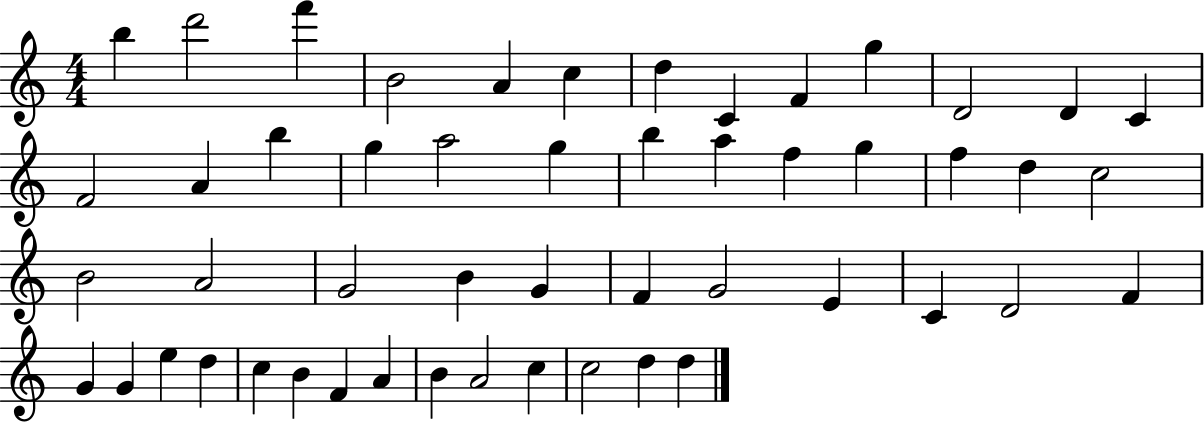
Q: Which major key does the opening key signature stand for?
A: C major